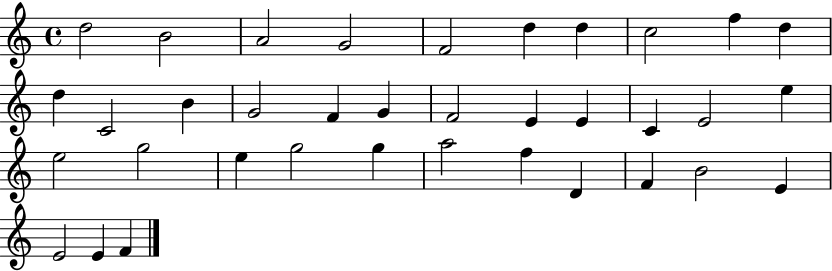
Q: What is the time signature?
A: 4/4